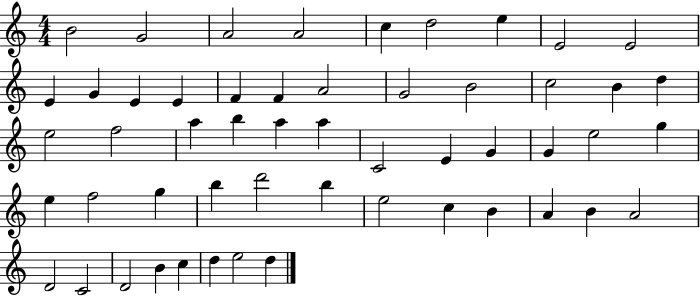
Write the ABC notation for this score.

X:1
T:
M:4/4
L:1/8
K:C
B4 G4 | A4 A4 | c2 d4 e2 | E4 E4 |
E2 G2 E2 E2 | F2 F2 A4 | G4 B4 | c4 B2 d2 |
e4 f4 | a2 b2 a2 a2 | C4 E2 G2 | G2 e4 g2 |
e2 f4 g2 | b2 d'4 b2 | e4 c2 B2 | A2 B2 A4 |
D4 C4 | D4 B2 c2 | d2 e4 d2 |]